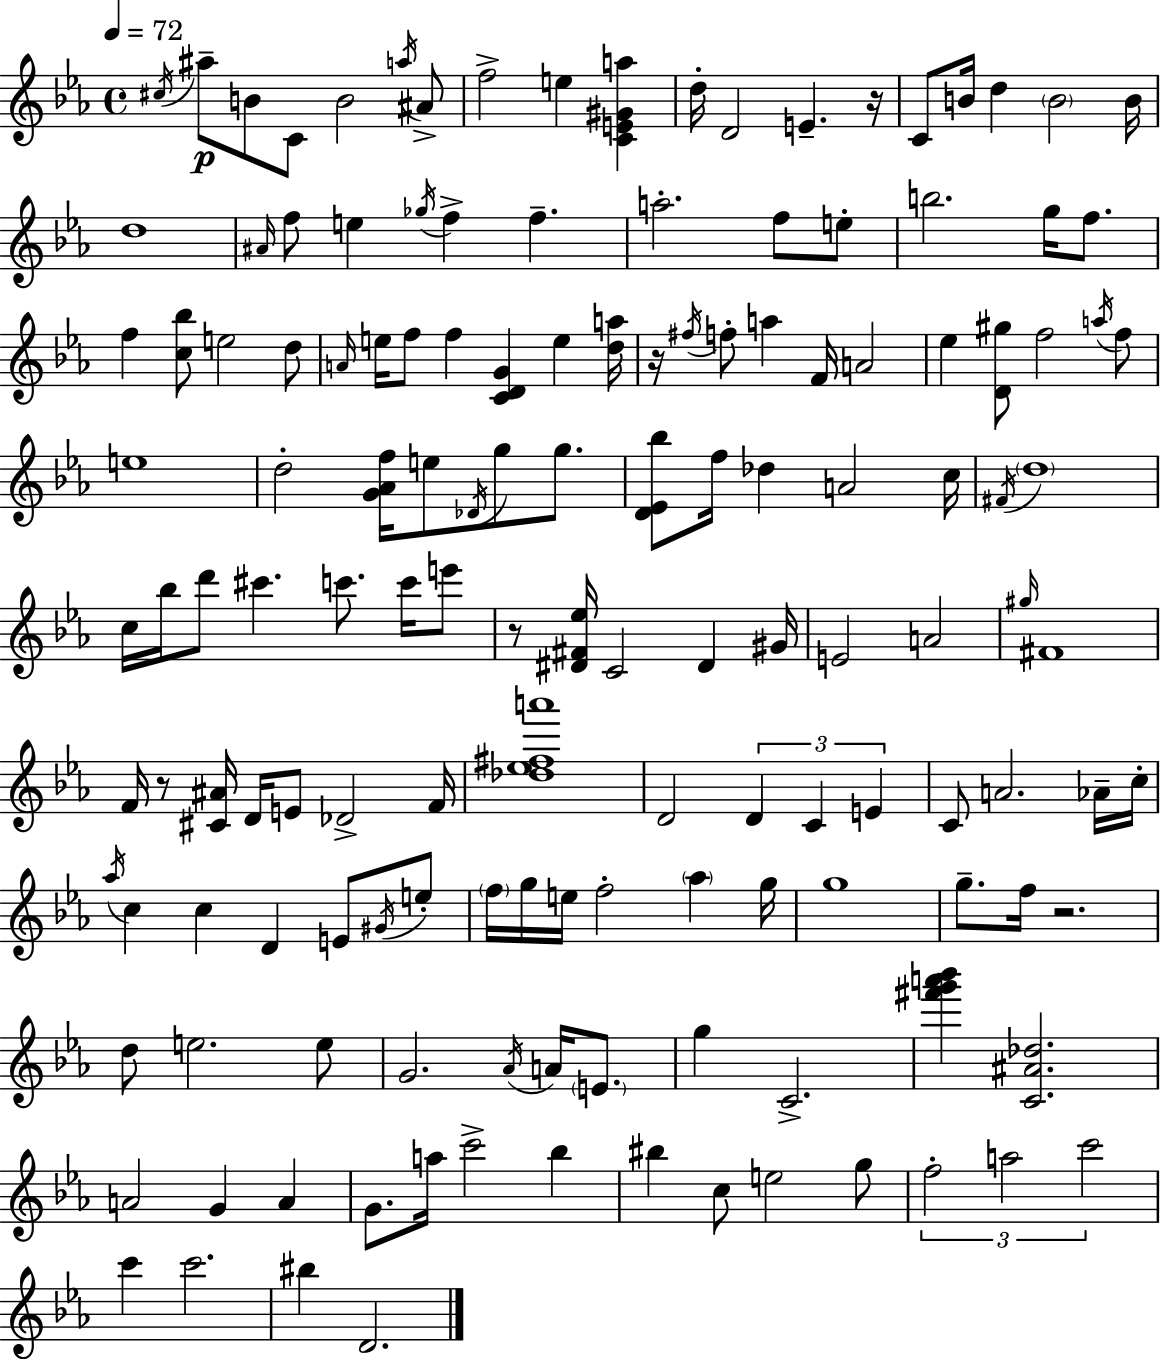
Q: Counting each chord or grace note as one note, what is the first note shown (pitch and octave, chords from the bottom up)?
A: C#5